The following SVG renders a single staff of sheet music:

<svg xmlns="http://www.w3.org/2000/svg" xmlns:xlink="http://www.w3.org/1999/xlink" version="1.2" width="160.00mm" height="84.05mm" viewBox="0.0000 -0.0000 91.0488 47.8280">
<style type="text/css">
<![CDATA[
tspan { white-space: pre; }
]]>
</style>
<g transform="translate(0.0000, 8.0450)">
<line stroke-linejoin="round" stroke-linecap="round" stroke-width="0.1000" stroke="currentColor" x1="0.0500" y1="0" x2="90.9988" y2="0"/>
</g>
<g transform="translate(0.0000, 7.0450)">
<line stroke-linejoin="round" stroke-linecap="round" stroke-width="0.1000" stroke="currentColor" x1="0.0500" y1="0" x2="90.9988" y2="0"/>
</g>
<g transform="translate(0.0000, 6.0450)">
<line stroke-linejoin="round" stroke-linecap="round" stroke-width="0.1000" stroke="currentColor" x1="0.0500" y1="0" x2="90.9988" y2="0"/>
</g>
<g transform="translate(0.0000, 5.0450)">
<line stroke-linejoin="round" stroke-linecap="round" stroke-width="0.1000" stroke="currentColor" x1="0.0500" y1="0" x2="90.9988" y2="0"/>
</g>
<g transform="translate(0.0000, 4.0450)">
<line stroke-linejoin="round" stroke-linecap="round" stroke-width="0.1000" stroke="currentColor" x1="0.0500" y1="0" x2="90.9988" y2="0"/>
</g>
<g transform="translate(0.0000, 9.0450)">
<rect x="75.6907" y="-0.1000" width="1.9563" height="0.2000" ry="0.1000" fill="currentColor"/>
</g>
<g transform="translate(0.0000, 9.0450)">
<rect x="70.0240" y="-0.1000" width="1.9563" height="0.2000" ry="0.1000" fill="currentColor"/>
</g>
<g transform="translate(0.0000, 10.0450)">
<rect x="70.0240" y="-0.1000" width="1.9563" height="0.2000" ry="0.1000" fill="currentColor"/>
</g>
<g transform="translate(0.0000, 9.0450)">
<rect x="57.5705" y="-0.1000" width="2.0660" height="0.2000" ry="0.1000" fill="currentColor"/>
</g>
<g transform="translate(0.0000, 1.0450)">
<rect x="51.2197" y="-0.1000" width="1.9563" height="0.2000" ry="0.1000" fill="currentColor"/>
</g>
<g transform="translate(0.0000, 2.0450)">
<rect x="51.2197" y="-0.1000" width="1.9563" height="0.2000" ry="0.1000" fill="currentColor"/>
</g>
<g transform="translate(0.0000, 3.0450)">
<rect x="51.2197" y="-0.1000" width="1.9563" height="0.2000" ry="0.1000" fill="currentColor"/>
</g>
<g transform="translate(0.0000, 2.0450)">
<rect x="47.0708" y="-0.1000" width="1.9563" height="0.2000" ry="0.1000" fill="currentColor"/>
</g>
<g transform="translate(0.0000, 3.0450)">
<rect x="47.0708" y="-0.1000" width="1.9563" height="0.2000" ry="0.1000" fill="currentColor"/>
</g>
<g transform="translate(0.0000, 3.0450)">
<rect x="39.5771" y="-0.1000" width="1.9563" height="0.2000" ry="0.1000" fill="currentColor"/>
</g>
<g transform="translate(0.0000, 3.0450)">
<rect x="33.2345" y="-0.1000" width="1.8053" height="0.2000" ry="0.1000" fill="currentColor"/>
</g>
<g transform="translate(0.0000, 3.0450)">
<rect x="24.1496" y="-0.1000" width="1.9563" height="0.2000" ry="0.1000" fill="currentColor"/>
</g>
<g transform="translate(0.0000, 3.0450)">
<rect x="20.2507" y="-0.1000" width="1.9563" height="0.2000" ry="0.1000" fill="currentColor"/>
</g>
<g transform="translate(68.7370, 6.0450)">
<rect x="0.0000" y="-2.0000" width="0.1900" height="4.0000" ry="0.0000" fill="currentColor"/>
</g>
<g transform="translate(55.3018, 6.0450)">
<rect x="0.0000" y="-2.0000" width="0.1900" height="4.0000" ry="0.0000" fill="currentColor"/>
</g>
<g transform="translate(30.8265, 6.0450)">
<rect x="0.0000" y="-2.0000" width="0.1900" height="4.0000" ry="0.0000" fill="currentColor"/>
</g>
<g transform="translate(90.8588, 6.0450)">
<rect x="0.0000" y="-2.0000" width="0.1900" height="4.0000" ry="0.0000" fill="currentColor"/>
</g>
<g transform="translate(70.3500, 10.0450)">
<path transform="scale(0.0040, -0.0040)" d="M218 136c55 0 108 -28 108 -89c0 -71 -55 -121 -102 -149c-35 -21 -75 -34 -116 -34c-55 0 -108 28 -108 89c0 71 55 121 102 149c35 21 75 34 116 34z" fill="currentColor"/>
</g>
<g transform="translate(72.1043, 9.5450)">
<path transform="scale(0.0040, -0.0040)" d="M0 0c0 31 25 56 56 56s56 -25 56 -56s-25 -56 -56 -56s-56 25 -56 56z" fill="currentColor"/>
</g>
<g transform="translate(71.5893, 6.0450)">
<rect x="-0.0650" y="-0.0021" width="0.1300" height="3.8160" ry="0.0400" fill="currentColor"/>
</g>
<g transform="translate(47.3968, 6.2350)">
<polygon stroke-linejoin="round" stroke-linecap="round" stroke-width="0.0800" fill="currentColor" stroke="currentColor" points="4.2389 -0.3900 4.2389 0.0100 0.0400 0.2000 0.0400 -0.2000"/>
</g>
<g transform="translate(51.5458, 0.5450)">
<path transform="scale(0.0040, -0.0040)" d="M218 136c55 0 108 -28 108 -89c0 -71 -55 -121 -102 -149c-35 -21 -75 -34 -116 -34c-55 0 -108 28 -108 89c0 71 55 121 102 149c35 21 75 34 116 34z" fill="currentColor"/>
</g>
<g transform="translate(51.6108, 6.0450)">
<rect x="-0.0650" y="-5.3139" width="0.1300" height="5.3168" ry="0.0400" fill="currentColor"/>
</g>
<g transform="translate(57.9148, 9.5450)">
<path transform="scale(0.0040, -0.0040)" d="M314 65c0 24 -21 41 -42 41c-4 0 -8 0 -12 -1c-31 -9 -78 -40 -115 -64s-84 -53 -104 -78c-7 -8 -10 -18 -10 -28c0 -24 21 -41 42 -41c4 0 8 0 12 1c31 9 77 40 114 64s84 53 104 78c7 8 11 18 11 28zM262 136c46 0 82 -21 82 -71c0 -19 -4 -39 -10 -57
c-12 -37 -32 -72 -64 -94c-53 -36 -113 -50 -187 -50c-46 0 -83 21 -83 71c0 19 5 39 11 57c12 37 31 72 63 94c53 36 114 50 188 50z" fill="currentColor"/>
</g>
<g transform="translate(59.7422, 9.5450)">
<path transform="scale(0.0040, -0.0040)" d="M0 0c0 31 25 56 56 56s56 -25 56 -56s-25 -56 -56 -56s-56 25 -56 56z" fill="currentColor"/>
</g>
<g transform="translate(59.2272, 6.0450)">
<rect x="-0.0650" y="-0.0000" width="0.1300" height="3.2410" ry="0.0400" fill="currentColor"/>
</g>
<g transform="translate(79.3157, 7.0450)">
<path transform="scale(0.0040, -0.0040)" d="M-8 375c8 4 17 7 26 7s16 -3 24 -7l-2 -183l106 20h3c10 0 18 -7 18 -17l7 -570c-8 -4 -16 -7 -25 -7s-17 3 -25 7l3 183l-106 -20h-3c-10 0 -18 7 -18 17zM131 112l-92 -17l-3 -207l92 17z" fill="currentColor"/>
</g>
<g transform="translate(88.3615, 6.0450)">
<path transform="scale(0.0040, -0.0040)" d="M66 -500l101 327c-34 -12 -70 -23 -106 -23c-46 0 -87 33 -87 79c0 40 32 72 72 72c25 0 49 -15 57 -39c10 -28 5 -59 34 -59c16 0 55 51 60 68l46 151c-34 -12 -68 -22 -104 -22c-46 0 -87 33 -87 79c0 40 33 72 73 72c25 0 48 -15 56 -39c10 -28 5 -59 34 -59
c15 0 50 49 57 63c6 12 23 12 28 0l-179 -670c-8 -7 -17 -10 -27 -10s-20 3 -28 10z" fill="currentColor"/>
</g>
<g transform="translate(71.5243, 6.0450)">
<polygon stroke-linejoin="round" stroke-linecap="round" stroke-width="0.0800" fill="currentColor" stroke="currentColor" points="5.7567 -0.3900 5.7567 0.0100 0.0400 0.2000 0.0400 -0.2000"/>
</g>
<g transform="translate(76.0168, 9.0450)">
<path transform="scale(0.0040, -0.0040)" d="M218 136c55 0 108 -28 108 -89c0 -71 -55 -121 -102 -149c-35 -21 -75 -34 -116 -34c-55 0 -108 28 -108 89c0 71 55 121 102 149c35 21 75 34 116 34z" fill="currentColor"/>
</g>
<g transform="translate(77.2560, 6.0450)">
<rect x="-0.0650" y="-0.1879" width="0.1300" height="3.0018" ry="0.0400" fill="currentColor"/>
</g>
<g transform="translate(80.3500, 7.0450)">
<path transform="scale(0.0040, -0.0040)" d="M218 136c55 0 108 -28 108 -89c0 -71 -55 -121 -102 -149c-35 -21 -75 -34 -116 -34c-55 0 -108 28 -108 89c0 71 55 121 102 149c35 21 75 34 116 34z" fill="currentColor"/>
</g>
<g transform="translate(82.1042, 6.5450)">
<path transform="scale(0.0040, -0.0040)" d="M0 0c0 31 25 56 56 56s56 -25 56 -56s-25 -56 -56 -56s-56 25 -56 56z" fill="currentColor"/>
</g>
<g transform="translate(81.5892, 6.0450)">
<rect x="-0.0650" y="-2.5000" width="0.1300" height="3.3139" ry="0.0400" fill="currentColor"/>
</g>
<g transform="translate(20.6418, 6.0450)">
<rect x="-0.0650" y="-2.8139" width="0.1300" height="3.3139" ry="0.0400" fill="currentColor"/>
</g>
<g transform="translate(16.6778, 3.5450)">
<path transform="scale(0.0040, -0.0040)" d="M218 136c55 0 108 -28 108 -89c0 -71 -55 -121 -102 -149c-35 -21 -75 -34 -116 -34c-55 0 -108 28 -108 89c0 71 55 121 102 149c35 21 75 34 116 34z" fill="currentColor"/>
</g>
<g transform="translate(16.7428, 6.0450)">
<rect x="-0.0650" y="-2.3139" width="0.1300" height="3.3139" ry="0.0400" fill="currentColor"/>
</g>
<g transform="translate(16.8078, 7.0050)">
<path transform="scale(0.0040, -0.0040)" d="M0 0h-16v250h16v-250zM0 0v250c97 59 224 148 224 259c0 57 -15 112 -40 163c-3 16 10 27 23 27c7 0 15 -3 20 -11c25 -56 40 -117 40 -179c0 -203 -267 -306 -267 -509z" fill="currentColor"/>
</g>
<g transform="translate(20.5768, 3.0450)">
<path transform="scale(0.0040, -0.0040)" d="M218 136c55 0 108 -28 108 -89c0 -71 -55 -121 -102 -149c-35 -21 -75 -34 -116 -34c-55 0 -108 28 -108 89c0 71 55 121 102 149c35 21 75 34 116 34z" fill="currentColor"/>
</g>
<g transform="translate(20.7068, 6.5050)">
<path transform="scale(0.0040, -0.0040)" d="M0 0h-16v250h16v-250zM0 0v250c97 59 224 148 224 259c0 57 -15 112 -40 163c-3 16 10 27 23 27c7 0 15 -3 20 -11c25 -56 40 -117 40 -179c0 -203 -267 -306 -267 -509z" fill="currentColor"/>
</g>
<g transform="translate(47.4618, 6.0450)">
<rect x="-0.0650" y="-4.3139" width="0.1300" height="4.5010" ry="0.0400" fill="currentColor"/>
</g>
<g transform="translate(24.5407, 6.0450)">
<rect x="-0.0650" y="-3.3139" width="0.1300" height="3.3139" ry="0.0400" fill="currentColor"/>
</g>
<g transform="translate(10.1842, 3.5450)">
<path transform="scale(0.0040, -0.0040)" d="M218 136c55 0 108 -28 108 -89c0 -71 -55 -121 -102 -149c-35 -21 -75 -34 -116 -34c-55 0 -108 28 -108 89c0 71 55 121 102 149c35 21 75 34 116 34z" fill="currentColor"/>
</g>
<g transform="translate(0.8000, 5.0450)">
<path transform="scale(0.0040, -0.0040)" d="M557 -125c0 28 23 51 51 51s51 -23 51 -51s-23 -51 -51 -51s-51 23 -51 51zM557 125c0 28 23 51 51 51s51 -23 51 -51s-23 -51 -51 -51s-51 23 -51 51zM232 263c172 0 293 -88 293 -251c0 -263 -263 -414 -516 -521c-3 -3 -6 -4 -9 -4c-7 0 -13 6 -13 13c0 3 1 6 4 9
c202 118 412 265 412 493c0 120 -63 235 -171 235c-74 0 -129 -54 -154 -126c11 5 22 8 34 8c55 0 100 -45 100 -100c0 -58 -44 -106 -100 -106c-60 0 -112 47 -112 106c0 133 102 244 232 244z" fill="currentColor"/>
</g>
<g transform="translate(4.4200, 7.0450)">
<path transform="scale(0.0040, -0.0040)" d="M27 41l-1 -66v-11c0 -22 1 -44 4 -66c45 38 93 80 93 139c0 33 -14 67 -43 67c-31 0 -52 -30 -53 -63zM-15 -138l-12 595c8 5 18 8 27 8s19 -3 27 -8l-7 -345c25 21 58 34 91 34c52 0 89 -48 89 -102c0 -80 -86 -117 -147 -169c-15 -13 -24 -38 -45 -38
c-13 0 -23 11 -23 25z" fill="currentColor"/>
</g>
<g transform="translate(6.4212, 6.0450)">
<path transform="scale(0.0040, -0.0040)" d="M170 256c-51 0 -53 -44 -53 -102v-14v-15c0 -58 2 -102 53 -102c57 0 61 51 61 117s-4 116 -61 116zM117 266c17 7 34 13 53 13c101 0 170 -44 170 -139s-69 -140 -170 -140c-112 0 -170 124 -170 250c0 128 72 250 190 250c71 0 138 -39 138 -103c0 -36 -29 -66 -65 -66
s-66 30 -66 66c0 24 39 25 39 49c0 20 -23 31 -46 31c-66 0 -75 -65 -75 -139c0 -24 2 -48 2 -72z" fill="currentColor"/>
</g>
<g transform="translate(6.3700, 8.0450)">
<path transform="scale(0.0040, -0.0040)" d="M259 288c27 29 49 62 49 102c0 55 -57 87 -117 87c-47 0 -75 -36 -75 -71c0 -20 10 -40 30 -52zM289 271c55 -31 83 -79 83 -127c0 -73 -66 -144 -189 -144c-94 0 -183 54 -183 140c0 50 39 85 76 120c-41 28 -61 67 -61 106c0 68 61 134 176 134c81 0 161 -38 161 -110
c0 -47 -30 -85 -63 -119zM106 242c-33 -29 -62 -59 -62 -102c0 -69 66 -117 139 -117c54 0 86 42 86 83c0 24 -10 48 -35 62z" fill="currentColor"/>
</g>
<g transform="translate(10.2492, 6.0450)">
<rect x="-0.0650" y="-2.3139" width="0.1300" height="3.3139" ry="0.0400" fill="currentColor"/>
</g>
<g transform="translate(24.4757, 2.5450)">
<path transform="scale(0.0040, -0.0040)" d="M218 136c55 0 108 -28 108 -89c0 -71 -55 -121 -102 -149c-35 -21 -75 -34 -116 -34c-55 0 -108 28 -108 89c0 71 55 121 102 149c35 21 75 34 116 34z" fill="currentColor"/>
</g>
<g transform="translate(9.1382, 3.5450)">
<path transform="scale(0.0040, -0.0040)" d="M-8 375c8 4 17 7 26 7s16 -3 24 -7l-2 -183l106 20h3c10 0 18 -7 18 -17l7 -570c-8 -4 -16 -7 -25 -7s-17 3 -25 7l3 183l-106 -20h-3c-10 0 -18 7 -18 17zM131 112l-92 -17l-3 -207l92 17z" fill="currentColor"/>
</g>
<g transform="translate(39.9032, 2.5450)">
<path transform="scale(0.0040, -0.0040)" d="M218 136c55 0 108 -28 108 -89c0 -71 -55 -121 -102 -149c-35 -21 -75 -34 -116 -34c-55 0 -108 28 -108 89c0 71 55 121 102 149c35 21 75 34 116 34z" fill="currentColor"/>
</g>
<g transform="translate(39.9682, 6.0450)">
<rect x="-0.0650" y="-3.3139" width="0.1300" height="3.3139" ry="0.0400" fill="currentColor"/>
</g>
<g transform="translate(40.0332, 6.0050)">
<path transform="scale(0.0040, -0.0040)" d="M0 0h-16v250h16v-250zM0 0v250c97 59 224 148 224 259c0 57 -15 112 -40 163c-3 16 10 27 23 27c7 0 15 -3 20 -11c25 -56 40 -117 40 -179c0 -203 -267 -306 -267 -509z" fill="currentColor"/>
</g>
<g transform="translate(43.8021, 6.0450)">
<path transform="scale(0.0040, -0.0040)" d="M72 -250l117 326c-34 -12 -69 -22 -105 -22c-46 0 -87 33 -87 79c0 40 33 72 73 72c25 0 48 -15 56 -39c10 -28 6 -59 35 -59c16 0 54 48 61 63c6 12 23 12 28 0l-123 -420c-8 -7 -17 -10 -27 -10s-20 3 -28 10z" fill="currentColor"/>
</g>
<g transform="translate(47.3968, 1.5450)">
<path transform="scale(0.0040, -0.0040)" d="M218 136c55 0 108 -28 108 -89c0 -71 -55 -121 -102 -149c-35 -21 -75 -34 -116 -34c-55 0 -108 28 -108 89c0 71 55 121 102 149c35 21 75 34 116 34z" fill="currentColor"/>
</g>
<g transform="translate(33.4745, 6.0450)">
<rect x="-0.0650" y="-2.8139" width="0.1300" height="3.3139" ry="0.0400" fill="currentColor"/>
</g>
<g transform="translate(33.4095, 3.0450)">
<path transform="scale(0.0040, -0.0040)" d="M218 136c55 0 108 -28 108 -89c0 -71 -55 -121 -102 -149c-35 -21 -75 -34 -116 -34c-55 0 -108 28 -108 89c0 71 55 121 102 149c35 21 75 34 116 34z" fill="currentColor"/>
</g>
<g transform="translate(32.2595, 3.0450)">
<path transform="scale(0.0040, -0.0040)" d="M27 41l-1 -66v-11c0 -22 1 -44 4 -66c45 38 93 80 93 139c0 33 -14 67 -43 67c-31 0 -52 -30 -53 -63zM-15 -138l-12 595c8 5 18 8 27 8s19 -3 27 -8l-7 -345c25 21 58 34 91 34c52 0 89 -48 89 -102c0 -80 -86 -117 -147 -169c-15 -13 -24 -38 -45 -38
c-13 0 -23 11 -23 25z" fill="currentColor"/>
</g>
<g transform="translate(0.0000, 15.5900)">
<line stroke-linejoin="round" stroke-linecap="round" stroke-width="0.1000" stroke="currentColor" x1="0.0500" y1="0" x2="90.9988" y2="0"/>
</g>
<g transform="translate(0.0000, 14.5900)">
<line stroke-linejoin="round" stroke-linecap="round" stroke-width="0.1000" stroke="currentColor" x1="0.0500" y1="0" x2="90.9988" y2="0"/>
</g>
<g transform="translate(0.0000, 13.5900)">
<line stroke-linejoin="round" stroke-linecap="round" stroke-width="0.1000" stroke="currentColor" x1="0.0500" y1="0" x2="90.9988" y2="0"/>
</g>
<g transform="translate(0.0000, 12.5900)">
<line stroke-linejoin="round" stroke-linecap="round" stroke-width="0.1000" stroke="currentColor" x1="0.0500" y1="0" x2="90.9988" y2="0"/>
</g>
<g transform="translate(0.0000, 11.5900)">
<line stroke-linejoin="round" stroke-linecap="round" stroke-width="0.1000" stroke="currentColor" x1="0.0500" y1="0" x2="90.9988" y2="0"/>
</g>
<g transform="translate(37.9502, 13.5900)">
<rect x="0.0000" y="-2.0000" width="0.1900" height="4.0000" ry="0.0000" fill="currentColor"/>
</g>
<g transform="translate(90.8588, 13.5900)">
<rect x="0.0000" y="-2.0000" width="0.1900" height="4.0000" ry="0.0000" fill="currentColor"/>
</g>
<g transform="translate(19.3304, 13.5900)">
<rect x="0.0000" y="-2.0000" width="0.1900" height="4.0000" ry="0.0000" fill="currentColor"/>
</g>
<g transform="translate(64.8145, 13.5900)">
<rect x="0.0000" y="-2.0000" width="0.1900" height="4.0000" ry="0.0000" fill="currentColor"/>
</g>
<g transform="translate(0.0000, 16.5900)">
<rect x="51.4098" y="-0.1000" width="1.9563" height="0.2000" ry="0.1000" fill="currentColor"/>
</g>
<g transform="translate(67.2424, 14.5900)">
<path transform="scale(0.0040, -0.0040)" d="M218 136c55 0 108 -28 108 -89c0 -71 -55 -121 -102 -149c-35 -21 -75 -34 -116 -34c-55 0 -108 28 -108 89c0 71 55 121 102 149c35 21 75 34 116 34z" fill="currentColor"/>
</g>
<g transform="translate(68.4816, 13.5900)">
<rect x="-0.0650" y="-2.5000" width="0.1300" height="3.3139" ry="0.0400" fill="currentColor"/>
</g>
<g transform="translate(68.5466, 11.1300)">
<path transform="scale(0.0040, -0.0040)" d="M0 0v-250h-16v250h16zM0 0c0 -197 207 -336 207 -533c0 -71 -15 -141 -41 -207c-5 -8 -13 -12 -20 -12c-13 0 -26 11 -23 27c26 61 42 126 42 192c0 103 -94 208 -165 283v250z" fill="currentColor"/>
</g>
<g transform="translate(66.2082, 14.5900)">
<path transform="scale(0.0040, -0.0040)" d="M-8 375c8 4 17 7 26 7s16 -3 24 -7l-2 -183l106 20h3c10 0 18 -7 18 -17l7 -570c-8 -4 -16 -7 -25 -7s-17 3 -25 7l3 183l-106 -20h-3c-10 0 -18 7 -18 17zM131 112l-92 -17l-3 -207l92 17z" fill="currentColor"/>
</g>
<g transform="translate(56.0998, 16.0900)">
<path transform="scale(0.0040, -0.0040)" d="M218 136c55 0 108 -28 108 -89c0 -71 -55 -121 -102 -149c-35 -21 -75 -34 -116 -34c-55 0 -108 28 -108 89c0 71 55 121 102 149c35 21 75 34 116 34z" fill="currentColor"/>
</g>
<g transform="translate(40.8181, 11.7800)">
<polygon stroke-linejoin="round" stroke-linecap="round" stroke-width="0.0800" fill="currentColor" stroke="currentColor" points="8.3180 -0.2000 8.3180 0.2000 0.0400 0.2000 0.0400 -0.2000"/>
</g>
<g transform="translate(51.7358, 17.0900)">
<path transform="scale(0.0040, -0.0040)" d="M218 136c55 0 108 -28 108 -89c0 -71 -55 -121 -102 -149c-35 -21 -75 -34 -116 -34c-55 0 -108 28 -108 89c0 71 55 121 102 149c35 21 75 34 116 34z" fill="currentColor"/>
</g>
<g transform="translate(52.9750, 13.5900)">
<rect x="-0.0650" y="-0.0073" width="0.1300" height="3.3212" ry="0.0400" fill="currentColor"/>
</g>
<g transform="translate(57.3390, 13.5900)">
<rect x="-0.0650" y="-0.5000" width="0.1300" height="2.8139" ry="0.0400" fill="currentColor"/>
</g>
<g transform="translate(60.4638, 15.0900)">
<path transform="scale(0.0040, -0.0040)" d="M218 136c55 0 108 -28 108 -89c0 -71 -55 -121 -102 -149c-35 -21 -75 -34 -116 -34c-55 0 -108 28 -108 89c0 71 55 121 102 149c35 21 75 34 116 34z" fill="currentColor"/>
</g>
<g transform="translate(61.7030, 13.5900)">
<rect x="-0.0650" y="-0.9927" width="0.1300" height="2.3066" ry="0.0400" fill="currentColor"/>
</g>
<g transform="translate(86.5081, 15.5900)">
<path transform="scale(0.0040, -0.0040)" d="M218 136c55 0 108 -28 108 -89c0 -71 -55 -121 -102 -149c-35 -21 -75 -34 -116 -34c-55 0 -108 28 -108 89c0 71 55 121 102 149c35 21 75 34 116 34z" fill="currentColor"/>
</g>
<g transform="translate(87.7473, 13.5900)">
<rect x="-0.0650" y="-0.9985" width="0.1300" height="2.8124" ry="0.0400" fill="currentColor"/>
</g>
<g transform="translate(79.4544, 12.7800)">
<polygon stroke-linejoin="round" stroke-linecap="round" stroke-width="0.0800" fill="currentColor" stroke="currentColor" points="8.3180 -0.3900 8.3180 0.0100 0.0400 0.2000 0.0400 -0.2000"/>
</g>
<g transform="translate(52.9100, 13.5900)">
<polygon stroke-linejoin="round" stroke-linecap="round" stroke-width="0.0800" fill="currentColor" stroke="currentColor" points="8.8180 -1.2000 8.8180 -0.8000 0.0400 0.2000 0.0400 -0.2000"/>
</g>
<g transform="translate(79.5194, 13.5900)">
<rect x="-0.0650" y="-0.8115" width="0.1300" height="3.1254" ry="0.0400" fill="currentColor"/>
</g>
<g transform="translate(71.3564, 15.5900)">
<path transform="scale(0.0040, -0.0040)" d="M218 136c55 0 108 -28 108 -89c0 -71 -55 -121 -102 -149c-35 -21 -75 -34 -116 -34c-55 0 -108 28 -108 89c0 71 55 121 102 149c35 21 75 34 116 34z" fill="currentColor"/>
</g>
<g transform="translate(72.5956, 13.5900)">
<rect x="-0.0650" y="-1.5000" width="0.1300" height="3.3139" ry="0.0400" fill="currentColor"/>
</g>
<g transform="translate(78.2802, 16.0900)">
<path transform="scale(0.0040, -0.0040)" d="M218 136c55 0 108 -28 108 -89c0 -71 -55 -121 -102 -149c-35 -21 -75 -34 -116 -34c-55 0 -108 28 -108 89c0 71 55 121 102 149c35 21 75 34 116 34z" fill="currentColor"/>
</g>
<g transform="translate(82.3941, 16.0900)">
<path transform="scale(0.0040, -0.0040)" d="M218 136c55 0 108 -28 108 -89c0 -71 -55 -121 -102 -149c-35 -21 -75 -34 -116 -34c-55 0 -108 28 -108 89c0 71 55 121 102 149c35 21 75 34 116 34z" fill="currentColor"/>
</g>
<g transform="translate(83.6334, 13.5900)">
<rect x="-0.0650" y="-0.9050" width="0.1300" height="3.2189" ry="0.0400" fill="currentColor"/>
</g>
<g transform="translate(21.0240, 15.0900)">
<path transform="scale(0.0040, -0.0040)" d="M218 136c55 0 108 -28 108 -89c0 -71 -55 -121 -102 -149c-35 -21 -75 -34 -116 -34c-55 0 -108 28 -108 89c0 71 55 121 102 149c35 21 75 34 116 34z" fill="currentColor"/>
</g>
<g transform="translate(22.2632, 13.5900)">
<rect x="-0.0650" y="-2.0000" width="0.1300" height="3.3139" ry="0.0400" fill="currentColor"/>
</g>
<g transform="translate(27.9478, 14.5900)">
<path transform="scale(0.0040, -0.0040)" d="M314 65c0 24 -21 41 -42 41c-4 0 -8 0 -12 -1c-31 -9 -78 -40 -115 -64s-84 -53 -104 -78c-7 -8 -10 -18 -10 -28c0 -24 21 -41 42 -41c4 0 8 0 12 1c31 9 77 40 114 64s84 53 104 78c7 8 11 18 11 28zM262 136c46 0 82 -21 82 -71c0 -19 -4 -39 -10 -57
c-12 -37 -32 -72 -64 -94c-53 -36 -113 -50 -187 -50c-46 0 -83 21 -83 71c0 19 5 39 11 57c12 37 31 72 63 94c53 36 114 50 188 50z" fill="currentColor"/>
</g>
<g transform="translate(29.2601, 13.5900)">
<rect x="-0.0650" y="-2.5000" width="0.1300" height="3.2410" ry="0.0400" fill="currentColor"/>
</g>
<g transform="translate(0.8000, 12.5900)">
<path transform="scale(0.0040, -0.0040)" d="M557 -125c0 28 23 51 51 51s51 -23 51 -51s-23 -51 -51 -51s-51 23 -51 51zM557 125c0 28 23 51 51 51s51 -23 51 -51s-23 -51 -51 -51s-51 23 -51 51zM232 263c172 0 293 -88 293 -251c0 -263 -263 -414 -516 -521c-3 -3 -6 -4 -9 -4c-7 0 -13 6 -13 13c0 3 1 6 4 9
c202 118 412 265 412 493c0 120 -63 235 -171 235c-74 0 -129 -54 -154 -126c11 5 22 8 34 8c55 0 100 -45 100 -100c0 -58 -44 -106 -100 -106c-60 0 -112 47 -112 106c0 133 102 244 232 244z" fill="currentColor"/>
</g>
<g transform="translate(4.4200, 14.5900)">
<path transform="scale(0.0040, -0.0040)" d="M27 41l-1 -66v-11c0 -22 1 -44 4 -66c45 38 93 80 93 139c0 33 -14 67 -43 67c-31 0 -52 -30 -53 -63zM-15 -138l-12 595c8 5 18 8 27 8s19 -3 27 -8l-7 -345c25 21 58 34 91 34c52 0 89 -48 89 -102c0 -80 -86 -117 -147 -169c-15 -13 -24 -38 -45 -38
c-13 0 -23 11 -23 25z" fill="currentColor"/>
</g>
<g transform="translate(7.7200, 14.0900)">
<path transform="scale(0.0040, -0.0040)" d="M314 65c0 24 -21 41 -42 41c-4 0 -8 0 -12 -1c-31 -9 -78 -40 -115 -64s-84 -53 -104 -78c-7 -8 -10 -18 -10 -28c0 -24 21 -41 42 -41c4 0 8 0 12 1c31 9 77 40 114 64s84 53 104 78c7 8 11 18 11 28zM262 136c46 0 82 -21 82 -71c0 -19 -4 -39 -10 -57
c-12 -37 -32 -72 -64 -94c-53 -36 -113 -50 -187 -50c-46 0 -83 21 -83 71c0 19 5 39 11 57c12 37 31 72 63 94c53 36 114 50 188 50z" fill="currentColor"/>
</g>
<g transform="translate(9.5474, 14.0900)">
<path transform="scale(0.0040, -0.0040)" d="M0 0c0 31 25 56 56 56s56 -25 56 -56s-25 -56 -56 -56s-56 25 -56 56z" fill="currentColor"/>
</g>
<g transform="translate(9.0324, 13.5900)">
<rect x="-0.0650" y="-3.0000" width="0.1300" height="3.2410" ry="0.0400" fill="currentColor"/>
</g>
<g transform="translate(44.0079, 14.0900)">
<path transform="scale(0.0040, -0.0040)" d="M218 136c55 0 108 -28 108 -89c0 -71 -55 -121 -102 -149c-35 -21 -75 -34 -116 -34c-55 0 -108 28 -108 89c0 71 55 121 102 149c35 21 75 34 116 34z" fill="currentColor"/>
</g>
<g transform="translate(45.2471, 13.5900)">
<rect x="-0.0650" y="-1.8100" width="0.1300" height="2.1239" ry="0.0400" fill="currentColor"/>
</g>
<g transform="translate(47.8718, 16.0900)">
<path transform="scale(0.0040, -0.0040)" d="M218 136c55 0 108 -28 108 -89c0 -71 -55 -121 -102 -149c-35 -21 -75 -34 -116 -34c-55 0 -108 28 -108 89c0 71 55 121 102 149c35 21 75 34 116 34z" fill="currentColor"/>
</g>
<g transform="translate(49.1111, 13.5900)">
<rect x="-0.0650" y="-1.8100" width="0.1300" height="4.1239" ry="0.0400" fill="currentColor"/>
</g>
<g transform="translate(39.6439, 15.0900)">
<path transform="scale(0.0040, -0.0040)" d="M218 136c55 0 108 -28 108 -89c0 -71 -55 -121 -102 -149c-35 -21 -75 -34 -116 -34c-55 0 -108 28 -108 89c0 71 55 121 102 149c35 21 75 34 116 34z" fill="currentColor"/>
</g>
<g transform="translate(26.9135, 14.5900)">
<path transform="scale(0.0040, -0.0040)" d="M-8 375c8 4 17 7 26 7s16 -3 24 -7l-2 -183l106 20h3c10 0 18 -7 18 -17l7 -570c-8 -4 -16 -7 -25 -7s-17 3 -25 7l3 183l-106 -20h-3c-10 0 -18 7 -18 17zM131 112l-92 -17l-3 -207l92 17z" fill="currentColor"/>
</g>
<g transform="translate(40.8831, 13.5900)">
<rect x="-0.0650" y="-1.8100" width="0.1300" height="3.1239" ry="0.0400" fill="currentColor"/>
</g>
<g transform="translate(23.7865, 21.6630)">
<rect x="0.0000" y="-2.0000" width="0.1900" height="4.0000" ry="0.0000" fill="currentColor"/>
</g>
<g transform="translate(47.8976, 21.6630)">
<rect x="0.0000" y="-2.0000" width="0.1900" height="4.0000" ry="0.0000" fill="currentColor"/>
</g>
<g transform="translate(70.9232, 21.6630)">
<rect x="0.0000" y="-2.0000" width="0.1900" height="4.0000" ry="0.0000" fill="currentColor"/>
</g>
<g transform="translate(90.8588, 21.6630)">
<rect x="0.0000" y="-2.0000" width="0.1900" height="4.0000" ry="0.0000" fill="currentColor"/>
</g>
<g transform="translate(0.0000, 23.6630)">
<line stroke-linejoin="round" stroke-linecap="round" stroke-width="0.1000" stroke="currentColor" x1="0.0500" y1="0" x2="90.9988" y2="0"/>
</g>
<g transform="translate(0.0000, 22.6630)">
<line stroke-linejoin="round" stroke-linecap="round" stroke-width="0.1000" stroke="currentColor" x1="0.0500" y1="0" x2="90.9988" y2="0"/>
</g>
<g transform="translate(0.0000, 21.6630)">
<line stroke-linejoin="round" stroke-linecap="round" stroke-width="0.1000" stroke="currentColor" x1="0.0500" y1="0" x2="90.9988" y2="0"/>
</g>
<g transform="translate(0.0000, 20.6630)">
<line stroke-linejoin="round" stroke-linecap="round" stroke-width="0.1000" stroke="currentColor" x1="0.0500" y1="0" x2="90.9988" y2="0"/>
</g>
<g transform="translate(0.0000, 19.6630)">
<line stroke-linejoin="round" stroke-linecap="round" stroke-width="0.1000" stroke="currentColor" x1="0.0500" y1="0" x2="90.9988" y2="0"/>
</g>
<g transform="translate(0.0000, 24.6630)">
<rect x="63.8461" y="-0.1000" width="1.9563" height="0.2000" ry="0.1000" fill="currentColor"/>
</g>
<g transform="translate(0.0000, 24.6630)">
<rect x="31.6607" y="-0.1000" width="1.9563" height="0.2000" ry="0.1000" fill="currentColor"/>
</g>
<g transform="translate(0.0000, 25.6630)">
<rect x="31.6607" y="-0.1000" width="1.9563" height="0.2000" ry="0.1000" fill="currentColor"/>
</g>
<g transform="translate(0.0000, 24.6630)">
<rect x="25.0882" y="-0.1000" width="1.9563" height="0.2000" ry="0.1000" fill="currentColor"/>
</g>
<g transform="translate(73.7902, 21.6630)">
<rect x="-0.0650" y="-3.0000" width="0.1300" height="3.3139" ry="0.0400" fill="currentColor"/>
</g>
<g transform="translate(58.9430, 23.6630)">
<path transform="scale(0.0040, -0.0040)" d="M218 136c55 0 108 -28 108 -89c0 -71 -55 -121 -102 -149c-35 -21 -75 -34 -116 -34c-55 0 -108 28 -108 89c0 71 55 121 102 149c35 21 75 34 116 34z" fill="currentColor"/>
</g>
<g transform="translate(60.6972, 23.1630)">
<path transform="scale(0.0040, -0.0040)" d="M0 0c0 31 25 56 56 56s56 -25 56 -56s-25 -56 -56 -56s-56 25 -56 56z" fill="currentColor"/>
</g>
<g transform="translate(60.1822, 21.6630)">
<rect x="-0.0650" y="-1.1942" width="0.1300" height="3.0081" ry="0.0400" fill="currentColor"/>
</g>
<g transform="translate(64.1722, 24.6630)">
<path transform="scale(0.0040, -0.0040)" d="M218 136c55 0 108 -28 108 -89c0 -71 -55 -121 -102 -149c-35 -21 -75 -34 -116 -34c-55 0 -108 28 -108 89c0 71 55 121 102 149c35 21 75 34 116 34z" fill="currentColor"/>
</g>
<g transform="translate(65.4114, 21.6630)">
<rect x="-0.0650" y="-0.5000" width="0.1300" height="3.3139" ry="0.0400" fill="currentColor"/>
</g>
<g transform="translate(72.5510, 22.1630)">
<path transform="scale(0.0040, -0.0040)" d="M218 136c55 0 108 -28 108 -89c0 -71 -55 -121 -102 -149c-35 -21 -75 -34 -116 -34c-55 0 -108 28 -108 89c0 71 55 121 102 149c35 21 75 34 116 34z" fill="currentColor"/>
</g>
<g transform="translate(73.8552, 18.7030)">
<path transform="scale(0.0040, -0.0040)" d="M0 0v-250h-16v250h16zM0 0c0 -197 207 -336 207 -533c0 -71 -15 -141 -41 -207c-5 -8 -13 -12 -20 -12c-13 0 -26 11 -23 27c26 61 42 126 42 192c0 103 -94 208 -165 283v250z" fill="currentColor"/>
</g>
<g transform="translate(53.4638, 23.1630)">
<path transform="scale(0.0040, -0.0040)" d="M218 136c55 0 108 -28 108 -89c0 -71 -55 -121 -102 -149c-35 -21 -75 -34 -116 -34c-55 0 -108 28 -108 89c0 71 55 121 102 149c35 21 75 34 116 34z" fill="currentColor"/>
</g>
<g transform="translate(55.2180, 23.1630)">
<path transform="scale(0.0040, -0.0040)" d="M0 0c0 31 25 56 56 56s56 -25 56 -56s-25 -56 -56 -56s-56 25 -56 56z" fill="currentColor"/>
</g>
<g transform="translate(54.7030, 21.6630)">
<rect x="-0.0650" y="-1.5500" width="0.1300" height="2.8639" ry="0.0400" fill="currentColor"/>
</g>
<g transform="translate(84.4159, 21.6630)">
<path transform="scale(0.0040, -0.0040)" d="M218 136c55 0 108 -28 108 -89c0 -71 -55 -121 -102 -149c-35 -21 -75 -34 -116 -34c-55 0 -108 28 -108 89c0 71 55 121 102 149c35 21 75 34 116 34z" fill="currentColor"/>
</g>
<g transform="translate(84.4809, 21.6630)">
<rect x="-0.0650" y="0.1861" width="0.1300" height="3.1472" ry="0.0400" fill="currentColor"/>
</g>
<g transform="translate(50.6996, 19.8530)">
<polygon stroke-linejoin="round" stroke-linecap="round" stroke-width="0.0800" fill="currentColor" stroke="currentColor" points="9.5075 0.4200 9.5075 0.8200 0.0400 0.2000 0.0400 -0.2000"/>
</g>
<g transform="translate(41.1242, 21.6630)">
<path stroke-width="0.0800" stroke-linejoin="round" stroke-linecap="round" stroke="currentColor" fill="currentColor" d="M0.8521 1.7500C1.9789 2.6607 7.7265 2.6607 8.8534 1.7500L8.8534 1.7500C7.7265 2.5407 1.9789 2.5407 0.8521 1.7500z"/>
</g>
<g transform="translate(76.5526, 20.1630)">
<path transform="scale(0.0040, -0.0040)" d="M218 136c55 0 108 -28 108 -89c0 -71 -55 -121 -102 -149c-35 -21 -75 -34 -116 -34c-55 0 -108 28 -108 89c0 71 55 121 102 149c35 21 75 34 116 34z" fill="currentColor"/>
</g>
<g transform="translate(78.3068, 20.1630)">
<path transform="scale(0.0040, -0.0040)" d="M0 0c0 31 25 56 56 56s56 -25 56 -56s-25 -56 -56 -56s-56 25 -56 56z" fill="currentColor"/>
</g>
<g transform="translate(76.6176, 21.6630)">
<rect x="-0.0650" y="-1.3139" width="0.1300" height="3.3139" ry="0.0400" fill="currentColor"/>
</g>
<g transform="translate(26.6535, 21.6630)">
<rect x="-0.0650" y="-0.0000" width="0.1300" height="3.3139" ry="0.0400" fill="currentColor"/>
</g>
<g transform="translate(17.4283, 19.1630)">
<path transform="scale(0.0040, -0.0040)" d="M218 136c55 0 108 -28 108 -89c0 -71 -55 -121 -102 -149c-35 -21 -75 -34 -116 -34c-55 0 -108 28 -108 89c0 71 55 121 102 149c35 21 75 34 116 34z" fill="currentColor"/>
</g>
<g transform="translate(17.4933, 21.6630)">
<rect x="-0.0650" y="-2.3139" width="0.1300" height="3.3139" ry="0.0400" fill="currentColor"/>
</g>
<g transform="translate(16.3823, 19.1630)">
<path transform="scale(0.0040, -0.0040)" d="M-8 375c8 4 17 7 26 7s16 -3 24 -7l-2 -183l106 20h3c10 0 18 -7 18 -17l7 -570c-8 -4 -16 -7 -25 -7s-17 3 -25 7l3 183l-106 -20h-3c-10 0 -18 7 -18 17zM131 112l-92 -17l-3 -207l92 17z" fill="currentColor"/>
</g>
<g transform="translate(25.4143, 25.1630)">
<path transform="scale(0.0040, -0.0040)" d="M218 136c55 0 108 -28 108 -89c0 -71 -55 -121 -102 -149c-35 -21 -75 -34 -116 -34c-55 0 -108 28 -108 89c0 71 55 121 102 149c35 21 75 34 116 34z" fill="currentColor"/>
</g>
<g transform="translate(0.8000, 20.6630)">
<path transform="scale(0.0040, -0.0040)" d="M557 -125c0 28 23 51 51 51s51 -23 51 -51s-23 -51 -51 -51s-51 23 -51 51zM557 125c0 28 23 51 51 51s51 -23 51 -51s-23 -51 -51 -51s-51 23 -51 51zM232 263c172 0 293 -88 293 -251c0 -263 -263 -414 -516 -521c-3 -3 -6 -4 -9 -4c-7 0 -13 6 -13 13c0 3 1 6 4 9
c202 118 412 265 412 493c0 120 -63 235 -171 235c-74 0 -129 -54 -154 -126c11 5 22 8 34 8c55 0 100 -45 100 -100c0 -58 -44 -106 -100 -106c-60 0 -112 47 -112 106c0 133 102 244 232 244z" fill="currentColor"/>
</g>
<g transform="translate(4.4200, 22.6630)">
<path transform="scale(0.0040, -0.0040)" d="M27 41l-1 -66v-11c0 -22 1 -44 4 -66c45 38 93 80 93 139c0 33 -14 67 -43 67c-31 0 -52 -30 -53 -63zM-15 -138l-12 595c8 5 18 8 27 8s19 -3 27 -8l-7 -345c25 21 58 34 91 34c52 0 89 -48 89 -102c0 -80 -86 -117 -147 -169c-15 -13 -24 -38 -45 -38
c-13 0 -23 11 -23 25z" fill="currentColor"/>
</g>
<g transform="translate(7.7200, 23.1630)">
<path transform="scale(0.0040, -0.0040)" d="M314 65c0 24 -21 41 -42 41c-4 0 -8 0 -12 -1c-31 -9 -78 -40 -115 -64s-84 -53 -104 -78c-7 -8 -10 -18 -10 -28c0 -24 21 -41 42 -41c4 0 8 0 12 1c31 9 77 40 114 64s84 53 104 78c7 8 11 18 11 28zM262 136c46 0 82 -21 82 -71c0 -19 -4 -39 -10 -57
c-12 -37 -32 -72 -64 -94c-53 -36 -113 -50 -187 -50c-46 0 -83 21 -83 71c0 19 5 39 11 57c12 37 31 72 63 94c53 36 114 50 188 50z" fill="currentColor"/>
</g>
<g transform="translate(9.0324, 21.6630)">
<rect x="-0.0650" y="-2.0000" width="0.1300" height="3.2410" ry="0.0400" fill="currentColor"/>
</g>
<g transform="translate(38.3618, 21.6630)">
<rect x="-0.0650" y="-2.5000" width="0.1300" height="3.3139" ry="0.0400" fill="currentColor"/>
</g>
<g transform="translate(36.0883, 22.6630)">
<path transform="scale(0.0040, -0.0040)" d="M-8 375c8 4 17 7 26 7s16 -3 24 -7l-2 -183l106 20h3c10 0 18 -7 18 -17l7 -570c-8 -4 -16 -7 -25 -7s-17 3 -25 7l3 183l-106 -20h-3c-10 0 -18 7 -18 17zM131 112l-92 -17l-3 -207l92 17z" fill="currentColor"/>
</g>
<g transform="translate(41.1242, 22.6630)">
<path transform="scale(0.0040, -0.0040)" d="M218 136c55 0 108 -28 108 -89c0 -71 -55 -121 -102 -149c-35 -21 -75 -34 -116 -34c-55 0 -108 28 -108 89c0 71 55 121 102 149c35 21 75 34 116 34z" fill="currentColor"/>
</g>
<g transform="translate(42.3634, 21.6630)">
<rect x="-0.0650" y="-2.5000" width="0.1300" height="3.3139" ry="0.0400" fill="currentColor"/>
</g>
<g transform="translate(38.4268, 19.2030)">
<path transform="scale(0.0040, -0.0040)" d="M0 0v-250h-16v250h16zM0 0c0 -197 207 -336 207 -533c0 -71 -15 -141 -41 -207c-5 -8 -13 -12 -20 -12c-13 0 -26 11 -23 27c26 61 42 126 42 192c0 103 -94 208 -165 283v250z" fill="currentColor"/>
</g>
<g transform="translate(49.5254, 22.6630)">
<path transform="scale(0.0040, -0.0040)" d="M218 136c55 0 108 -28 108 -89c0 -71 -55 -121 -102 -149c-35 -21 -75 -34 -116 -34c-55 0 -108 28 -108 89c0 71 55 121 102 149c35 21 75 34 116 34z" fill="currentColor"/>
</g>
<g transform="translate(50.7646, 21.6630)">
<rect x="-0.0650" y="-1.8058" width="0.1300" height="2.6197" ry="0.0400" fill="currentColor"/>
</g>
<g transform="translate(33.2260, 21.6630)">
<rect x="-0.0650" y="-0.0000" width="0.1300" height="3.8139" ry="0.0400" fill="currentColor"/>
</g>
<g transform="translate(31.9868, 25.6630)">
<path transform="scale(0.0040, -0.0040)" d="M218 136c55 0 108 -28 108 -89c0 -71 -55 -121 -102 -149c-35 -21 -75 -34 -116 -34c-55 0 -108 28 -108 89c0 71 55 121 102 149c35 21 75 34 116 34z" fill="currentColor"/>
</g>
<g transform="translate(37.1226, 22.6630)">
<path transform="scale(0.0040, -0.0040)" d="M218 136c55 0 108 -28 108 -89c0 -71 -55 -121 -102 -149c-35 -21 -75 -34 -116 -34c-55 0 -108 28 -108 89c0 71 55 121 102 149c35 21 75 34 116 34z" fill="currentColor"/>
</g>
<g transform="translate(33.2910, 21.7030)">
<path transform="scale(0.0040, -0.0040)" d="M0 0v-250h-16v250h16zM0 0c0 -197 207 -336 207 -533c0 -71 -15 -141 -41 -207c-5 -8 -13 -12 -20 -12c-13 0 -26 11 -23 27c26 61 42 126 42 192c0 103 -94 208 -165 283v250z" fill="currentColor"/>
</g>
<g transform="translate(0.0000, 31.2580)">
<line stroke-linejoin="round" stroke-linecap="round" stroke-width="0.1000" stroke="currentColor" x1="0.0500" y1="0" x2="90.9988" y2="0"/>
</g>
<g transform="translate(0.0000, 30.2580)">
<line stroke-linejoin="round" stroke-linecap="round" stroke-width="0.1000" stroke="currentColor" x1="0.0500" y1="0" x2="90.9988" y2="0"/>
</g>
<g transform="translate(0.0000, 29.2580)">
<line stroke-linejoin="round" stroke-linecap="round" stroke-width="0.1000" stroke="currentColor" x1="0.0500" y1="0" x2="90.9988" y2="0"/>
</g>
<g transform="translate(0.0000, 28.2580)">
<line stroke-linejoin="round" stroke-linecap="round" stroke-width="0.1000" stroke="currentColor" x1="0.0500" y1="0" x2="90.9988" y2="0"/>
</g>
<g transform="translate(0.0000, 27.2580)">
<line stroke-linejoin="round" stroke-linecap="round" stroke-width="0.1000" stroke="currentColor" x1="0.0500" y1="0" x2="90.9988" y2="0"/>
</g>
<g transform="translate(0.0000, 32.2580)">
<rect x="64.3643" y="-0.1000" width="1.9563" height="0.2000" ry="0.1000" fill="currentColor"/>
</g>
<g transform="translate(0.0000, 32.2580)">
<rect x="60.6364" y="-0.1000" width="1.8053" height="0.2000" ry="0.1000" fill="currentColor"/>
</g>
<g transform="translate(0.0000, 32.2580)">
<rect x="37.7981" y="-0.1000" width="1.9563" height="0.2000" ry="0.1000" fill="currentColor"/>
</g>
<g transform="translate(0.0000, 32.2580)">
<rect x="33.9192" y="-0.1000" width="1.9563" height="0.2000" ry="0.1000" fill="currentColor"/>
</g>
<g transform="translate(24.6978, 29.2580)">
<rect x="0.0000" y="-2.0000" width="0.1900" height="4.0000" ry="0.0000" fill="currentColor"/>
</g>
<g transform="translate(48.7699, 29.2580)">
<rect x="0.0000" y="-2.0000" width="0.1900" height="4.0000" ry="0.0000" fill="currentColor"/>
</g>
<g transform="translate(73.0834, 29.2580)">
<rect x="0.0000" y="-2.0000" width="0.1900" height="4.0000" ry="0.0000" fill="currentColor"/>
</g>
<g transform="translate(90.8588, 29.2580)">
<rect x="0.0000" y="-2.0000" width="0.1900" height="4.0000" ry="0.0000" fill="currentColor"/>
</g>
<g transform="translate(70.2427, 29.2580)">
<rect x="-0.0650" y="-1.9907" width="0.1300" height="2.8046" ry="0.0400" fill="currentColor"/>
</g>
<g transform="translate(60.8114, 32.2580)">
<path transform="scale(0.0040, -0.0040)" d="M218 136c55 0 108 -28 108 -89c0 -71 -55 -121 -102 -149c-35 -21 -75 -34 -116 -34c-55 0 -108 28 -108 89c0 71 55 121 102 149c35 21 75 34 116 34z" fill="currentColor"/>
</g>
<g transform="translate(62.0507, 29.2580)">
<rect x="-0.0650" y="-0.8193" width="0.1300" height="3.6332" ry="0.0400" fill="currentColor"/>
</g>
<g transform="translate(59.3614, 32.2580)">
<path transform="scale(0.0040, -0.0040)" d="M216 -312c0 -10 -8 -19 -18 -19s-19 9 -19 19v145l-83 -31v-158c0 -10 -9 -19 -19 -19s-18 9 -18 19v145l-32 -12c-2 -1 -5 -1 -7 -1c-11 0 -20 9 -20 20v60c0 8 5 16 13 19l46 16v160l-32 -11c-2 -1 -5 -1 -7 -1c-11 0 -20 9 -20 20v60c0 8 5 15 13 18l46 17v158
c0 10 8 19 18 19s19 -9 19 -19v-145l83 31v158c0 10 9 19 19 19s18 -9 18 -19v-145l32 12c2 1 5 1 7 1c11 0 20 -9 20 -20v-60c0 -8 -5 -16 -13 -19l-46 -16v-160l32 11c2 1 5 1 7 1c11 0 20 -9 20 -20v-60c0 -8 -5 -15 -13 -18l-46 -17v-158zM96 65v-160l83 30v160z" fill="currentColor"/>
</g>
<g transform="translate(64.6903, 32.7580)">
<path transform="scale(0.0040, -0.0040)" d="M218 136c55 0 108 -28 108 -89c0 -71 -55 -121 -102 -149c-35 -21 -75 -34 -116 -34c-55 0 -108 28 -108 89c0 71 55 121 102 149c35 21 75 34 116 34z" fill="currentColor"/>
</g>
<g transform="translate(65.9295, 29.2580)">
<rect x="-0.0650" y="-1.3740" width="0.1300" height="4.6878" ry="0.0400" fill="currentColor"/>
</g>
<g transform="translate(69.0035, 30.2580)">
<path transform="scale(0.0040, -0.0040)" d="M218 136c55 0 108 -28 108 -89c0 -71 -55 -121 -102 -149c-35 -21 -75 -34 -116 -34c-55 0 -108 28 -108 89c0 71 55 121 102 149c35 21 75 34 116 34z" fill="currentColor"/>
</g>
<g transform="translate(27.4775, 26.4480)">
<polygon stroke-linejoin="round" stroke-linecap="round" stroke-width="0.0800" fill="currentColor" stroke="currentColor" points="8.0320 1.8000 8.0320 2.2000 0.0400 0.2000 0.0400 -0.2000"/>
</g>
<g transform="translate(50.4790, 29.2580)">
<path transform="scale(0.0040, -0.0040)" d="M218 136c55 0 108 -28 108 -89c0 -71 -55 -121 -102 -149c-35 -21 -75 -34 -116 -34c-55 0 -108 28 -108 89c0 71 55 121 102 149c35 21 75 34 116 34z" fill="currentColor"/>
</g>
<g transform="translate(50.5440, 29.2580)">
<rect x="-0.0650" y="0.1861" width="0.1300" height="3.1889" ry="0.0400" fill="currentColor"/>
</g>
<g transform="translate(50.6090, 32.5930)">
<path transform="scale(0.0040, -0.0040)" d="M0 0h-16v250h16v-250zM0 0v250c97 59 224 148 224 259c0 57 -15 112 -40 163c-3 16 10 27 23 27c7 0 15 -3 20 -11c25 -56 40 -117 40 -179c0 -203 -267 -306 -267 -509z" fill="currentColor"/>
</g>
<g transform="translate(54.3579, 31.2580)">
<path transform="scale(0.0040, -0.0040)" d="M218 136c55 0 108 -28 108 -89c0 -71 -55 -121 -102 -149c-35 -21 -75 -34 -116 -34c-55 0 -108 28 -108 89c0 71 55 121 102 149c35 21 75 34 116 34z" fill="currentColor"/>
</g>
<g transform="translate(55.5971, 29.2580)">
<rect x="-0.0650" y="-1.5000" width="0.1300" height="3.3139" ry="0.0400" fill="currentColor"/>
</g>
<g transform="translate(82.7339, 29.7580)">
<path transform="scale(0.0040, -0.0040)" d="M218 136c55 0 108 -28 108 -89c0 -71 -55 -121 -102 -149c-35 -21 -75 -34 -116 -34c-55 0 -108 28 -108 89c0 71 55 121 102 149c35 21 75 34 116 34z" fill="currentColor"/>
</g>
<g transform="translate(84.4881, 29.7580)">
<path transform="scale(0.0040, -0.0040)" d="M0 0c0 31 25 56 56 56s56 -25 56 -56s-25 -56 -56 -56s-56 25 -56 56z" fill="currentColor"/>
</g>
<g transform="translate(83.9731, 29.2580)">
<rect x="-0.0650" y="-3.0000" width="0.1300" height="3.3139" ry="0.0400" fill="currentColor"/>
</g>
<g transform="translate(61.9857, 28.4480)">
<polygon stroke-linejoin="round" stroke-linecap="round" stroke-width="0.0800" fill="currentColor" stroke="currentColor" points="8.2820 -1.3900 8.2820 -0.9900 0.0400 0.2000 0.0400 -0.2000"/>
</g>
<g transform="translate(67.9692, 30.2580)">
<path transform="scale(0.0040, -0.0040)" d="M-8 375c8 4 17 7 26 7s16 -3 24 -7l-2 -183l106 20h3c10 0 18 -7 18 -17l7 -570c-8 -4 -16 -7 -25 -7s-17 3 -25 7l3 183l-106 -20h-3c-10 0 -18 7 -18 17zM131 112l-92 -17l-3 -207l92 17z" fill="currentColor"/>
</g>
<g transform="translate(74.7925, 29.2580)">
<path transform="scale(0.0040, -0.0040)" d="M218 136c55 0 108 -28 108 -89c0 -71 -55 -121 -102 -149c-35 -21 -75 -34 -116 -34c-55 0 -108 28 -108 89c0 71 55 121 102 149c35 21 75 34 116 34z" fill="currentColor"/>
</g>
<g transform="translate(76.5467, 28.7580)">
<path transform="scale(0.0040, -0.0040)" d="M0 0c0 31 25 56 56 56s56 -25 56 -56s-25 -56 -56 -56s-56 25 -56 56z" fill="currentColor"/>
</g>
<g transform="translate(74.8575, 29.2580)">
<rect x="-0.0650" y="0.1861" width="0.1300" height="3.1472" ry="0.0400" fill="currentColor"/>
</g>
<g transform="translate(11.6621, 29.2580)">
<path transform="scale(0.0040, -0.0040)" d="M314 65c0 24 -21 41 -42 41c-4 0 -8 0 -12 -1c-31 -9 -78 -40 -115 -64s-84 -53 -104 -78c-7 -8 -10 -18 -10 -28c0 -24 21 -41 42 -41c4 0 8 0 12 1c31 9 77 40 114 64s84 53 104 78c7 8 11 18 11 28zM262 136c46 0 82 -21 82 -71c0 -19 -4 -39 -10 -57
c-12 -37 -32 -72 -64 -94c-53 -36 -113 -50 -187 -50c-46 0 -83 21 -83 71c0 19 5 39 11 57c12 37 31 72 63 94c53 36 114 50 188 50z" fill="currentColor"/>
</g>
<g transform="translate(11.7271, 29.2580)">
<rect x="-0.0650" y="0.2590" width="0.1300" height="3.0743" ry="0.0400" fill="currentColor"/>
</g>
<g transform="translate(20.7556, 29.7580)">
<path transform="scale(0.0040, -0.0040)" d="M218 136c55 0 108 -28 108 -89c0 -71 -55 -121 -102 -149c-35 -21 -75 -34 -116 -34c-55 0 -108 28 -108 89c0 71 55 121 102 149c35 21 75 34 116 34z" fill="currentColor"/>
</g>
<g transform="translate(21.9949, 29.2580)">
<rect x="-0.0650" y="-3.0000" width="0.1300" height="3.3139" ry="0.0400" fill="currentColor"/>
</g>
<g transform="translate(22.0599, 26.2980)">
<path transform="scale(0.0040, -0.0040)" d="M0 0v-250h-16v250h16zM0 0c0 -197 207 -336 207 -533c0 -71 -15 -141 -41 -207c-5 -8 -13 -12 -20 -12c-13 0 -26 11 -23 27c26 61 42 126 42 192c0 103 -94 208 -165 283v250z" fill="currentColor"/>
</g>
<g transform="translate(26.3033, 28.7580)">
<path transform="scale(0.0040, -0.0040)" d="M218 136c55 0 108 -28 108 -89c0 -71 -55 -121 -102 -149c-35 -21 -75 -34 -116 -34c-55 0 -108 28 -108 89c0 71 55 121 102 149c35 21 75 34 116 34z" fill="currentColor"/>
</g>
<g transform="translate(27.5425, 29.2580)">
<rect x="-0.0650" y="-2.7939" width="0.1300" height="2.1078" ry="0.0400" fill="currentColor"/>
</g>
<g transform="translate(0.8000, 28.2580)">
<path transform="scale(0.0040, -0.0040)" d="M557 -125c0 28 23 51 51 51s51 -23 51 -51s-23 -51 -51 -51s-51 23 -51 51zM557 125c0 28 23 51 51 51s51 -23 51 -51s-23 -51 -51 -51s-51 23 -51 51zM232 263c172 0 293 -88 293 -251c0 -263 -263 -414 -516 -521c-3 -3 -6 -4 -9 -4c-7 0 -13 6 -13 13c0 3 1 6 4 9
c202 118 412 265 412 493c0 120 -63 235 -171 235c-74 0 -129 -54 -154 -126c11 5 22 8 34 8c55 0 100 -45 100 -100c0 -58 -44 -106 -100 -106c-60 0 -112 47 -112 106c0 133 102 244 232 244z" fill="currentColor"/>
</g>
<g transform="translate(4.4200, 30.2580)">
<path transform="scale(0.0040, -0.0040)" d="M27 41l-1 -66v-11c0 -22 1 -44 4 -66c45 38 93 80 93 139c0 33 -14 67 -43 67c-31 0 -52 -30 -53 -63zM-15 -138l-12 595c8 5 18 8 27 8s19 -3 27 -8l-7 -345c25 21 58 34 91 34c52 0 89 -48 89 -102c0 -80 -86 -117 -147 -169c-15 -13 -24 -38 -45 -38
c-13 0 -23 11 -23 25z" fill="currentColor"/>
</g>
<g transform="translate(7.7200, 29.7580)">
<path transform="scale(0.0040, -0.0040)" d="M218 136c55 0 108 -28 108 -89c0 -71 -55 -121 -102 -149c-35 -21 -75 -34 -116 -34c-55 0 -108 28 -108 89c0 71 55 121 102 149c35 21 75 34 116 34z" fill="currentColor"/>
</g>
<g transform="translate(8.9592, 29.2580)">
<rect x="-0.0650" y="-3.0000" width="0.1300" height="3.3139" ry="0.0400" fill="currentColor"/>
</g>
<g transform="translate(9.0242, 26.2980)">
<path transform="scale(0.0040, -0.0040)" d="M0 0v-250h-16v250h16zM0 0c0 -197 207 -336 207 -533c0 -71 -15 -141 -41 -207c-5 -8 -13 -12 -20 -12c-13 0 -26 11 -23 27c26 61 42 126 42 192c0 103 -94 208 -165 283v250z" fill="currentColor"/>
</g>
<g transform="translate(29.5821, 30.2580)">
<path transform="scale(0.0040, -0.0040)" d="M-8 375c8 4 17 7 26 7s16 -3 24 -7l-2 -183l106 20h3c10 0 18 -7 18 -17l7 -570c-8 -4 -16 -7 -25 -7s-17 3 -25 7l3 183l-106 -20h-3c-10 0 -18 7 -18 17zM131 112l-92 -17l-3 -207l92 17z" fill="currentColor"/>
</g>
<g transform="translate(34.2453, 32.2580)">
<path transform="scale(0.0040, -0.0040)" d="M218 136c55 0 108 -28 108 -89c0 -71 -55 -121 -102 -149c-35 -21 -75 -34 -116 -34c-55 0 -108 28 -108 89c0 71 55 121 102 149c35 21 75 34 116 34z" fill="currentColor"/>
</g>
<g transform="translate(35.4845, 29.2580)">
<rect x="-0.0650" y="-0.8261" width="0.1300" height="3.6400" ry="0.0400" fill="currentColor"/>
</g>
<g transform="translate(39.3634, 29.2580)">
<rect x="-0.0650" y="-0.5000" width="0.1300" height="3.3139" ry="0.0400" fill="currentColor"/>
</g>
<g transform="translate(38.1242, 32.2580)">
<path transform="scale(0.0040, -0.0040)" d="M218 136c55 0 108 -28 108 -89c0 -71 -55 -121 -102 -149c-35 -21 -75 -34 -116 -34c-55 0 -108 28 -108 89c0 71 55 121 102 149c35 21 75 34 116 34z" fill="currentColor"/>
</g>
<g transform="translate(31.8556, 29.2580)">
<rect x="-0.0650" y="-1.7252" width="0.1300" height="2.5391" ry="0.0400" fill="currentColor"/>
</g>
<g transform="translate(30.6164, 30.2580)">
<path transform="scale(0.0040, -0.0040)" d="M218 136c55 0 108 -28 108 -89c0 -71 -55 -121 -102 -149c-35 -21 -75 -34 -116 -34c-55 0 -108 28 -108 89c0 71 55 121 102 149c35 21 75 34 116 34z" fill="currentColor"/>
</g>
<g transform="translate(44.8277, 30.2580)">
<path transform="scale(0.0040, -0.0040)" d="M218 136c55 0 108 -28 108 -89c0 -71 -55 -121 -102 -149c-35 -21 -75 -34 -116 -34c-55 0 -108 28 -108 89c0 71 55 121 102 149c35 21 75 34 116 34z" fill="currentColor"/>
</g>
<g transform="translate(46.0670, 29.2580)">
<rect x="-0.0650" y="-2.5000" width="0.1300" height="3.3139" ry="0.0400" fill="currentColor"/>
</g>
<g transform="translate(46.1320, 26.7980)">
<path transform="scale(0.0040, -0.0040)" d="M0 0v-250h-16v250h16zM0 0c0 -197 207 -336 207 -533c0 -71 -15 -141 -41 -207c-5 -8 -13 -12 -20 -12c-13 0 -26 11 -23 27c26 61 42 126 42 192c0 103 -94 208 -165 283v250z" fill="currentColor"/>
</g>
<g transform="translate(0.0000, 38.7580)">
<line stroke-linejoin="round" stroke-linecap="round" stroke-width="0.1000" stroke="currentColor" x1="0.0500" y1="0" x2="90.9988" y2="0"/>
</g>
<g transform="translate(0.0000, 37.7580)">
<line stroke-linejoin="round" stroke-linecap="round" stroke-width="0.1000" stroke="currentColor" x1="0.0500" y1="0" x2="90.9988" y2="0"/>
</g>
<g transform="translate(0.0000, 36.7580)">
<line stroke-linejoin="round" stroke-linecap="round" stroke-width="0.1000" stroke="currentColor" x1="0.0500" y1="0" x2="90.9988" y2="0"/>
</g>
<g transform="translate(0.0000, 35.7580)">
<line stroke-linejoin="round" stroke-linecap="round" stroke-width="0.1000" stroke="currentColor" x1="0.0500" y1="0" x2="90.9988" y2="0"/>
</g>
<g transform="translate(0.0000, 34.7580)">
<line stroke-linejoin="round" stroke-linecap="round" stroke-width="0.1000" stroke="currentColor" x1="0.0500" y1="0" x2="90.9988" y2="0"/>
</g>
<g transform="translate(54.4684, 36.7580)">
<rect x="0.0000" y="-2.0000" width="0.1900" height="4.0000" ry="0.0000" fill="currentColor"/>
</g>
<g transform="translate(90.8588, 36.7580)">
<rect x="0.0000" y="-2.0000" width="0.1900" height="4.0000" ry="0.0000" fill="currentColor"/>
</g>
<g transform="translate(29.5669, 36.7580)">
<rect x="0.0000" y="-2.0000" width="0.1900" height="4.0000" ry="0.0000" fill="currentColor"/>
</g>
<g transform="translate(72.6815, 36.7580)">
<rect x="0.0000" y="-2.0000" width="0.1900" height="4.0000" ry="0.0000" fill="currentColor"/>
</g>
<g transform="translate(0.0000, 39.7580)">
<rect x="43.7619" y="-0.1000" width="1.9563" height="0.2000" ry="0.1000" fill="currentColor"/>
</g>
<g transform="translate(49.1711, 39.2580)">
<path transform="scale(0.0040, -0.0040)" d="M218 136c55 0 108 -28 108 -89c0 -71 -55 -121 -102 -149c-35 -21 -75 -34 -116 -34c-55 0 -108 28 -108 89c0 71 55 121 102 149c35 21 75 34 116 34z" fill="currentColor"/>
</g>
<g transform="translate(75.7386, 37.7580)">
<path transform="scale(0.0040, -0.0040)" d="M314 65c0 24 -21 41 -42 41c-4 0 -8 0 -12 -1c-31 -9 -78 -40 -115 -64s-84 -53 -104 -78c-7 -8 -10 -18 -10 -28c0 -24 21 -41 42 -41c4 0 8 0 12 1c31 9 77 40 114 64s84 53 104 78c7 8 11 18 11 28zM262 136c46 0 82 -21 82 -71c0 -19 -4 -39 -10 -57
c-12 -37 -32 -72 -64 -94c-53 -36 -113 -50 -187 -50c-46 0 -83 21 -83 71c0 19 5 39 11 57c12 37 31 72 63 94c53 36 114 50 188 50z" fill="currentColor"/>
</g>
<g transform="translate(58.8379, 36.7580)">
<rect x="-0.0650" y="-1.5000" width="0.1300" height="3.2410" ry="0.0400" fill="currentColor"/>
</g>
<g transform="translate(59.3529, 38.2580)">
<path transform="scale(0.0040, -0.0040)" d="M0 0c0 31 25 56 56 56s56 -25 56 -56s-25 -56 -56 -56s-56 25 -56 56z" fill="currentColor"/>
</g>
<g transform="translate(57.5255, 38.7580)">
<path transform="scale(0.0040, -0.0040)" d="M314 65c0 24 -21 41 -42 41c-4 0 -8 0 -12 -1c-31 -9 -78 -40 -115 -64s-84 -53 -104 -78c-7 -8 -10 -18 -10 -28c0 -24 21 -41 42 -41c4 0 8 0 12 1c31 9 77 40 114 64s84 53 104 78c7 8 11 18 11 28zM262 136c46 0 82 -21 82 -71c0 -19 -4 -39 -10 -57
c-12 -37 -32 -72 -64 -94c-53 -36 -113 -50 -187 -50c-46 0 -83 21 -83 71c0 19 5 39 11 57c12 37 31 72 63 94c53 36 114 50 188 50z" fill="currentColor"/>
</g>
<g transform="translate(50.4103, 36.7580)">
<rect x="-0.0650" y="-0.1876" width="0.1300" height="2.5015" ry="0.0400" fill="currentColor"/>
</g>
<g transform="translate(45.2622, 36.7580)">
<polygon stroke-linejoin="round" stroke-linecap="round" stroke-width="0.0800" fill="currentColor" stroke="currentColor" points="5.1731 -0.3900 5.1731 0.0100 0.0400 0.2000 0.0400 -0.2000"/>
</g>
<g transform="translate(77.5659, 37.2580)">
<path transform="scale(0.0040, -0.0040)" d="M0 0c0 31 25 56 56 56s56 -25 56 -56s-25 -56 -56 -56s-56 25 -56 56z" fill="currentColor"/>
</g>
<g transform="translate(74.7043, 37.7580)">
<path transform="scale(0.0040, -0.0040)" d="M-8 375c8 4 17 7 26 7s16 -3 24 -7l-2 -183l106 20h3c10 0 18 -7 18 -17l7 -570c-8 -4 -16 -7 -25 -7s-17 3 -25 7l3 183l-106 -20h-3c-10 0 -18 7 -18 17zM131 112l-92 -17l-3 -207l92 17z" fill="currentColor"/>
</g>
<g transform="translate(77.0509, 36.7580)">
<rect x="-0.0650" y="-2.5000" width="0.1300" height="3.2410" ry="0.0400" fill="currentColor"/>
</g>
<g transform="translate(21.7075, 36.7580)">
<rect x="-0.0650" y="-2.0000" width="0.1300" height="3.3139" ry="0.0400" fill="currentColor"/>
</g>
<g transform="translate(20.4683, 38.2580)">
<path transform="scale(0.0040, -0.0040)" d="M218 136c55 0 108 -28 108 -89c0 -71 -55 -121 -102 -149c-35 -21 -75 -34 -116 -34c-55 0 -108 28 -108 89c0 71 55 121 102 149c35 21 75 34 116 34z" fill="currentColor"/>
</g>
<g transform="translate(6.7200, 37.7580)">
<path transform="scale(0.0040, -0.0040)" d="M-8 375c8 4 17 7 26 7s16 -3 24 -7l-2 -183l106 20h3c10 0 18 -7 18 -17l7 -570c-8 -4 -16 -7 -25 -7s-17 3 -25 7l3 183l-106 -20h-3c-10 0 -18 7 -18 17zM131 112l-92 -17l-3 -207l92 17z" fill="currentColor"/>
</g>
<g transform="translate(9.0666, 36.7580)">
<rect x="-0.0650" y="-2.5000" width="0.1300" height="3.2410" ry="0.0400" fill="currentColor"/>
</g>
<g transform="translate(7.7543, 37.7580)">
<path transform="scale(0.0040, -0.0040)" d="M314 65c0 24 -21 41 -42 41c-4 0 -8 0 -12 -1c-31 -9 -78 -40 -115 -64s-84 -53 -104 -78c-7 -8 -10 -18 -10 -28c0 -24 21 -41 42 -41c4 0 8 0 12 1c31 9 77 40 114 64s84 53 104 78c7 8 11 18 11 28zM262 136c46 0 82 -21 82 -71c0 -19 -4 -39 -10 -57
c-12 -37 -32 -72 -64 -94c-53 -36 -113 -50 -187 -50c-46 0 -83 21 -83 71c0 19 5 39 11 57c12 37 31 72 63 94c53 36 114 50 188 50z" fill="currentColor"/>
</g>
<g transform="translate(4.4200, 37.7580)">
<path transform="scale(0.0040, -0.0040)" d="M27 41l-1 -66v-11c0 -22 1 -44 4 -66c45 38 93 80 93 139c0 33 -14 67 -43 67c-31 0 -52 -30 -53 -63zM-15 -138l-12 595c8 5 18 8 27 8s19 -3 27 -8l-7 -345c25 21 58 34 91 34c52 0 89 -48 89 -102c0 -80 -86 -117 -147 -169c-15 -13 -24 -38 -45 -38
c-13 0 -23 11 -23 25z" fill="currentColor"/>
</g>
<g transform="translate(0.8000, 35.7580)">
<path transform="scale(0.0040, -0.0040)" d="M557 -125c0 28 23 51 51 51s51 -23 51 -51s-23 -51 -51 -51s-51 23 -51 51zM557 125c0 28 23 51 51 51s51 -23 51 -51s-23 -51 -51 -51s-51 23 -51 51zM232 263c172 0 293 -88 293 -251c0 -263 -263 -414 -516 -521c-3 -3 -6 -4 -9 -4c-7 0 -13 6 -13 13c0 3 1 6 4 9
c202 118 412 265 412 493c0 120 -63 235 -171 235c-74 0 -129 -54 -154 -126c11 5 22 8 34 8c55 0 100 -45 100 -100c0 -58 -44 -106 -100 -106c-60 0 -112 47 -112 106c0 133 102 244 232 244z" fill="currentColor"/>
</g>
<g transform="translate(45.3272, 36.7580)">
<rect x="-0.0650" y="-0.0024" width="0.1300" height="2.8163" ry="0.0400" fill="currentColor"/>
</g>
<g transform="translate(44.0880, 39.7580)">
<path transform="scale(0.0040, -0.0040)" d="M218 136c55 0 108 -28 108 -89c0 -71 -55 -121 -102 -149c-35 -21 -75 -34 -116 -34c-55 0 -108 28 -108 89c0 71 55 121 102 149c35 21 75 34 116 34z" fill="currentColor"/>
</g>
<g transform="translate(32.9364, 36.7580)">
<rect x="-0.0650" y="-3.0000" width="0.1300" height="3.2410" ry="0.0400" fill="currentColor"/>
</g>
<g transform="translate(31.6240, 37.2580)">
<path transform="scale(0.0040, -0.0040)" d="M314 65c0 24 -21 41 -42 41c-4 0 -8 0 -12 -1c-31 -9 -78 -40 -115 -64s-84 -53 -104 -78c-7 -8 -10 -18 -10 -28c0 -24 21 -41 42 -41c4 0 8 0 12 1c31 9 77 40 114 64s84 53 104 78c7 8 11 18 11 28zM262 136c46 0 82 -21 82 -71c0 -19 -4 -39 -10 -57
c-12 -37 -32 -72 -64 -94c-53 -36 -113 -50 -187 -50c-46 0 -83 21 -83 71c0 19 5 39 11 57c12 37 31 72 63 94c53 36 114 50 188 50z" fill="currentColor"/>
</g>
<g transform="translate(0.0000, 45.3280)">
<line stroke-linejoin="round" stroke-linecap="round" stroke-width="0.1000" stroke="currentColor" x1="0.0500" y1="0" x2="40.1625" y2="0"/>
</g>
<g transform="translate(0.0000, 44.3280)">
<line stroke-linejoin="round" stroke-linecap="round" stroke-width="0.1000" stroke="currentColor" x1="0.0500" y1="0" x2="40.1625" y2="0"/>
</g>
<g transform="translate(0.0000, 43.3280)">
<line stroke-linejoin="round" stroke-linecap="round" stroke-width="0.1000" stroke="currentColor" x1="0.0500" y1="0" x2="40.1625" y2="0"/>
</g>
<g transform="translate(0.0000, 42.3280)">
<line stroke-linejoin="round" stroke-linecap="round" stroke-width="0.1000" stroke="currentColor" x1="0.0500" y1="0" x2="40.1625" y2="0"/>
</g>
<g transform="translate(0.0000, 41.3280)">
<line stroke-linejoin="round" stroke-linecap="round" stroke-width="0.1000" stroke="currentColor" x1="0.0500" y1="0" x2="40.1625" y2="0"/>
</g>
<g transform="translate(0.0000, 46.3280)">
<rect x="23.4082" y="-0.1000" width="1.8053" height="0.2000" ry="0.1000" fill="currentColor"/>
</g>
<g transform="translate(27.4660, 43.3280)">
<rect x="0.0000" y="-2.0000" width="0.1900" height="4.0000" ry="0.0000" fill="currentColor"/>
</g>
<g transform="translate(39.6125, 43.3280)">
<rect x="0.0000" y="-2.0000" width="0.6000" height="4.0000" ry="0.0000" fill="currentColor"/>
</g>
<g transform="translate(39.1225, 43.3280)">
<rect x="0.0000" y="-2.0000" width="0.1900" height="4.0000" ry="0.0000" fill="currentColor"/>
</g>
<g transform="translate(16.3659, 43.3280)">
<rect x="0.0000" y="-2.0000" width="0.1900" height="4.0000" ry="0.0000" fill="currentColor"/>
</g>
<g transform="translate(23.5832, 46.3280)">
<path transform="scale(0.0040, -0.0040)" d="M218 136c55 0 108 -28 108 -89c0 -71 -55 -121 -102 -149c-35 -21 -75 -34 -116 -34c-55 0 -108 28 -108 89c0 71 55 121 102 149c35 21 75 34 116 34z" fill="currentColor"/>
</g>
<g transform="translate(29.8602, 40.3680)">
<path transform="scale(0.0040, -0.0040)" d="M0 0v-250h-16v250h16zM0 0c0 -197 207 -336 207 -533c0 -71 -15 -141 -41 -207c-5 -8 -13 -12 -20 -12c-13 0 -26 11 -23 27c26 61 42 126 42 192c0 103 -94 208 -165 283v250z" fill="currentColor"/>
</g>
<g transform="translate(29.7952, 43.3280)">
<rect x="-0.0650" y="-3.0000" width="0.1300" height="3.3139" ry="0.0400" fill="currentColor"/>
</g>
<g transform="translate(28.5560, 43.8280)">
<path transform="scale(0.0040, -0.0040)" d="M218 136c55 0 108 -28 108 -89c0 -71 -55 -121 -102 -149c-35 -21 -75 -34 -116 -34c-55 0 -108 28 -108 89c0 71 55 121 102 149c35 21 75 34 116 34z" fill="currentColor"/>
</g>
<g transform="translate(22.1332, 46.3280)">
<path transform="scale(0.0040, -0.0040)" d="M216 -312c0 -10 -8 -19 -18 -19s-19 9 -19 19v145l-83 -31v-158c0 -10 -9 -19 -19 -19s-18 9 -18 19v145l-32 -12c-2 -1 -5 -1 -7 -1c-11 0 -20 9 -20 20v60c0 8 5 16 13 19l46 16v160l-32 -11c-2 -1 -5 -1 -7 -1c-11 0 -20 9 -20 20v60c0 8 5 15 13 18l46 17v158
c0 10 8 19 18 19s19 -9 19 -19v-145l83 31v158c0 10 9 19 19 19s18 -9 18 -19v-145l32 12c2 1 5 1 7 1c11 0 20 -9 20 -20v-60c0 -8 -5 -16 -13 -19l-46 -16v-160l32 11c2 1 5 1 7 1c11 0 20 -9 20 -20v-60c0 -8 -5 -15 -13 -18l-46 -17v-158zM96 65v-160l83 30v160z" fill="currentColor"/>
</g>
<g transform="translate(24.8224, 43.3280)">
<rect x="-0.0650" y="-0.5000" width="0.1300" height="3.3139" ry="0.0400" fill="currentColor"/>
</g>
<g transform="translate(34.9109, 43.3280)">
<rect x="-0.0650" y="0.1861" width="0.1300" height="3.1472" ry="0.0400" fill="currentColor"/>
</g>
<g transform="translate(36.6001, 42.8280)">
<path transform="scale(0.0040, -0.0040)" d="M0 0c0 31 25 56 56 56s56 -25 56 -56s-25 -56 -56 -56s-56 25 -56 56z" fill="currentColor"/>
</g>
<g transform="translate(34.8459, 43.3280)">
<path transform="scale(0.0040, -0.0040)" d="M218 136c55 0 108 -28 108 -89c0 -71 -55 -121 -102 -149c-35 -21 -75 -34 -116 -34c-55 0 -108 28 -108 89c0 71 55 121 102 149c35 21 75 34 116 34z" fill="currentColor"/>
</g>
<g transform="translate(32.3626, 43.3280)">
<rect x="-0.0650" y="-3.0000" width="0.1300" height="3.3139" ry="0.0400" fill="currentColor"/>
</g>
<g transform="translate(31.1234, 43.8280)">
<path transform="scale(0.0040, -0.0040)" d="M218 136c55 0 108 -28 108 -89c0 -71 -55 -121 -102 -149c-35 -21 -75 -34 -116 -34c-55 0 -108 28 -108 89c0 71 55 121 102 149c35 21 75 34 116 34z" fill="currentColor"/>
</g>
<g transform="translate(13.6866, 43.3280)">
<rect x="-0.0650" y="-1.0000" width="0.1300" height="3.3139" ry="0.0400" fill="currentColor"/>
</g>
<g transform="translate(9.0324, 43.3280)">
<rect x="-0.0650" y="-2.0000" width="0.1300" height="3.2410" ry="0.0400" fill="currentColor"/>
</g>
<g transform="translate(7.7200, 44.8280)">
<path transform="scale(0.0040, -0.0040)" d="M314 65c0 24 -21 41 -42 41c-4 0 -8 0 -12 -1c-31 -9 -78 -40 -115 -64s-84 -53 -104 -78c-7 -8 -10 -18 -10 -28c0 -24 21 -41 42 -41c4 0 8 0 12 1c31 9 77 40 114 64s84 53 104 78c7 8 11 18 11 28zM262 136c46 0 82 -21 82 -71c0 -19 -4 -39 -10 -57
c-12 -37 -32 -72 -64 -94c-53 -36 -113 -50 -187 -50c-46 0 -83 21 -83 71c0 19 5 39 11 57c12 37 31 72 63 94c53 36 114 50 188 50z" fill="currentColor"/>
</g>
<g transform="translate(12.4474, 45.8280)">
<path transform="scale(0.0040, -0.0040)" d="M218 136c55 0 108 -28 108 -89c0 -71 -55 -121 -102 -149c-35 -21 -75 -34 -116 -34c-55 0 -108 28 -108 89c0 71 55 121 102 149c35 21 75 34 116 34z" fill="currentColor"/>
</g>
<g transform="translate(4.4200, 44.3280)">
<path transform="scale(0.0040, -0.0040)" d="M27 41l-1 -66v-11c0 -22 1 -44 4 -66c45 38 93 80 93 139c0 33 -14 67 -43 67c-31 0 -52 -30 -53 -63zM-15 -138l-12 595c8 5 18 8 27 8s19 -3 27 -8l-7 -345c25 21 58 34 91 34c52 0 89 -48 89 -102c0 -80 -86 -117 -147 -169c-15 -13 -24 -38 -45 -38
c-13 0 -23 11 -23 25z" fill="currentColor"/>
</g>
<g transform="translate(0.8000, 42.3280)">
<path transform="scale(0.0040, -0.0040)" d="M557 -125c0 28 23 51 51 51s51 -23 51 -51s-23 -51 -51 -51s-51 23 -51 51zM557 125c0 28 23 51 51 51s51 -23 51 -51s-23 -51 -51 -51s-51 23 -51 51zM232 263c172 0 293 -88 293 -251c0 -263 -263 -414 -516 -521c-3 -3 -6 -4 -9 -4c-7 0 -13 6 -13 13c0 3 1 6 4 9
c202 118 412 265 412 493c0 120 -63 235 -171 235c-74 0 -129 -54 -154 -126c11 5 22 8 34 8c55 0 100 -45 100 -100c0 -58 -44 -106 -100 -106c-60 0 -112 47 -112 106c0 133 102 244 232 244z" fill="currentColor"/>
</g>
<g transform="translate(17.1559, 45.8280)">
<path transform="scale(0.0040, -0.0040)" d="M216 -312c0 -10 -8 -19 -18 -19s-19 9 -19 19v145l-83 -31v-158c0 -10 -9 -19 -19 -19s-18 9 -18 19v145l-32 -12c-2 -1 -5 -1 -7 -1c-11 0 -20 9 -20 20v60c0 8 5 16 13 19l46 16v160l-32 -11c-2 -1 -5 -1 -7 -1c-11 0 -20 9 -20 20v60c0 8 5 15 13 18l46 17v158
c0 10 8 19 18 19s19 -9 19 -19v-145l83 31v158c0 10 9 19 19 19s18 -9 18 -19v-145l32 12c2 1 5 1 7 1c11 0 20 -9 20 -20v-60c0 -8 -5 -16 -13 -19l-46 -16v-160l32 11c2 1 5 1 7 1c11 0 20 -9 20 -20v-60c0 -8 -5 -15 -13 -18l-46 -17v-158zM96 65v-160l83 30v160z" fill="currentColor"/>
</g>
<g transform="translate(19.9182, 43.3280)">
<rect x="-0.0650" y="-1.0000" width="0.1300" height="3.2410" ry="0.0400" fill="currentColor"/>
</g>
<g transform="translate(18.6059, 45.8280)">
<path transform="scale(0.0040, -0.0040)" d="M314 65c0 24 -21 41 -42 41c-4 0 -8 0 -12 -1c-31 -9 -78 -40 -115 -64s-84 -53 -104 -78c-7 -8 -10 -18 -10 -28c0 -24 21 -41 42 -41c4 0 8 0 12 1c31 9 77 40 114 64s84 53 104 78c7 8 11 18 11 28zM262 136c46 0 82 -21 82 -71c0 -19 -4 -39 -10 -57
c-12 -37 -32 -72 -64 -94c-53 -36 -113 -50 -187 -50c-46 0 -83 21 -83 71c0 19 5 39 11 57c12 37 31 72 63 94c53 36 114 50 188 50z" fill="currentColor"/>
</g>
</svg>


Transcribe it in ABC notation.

X:1
T:
M:6/8
L:1/8
K:F clef=bass
=B,2 =B, C D2 | _C2 D z F A | D,,6 | C,,3/2 E,, =B,,3 z/2 |
C,6 | A,,2 =B,,4 | A,, C, F,, D,, F,, A,, | =B,, G,,2 F,, F,, G,, |
A,,4 =B,2 | D,,2 C,, =B,, =B,,2- | =B,, A,,3/2 G,,3/2 E,,2 | C, G,3 D,2 |
C, D,4 C, | E, =B,, E,, E,,2 =B,, | D, G,,2 ^E,, D,, =B,, | D,3 C,3 |
=B,,4 A,,2 | C,4 E,, F,, | G,,6 | =B,,6 |
A,,4 F,,2 | ^F,,4 ^E,,2 | C, C,2 D,3 |]